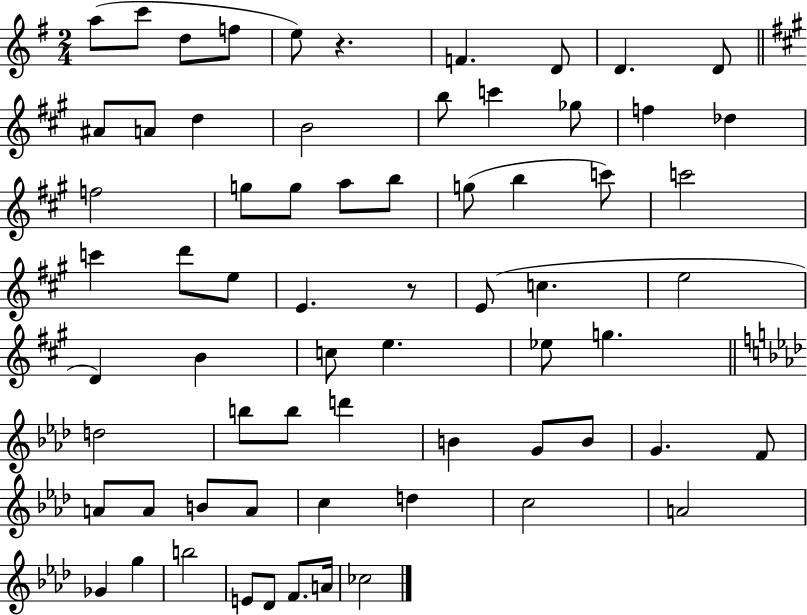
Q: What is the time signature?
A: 2/4